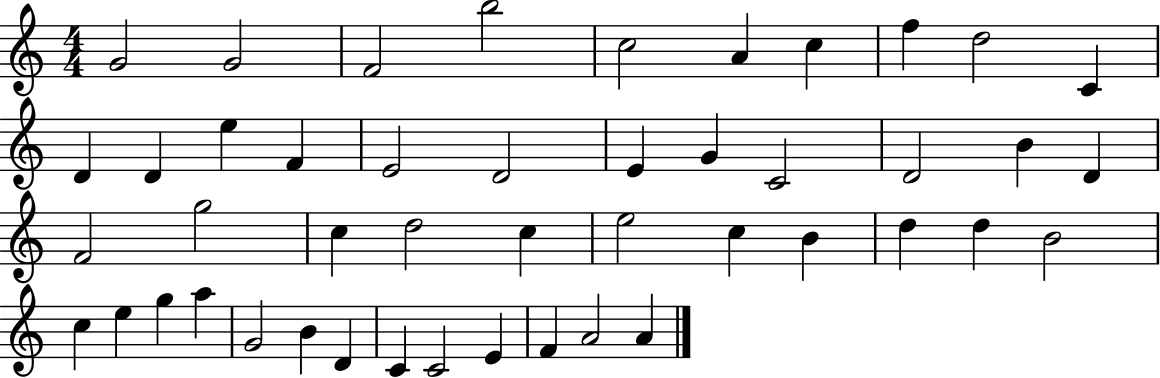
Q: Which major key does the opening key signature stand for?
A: C major